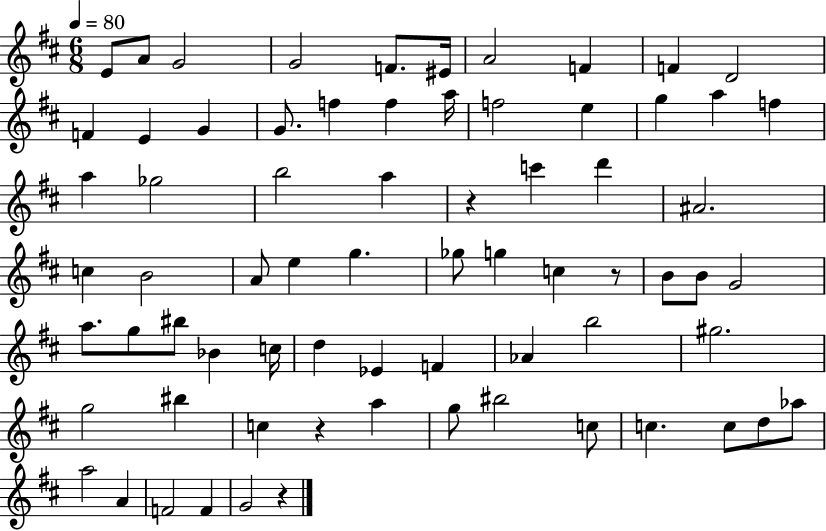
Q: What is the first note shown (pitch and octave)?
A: E4